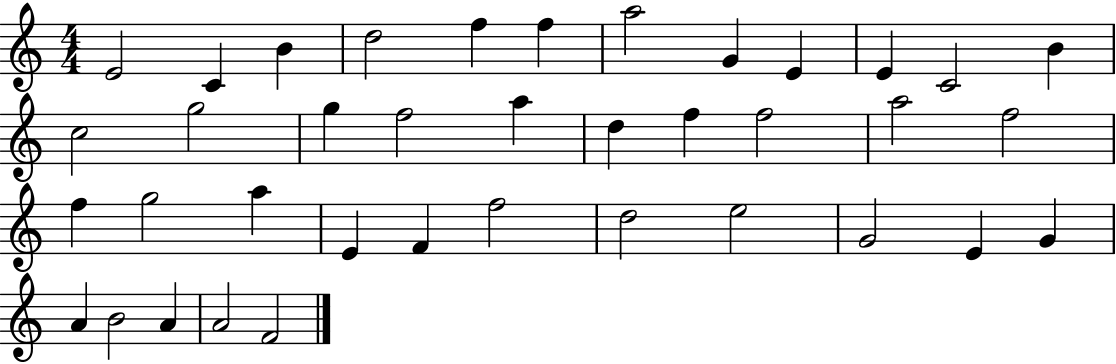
{
  \clef treble
  \numericTimeSignature
  \time 4/4
  \key c \major
  e'2 c'4 b'4 | d''2 f''4 f''4 | a''2 g'4 e'4 | e'4 c'2 b'4 | \break c''2 g''2 | g''4 f''2 a''4 | d''4 f''4 f''2 | a''2 f''2 | \break f''4 g''2 a''4 | e'4 f'4 f''2 | d''2 e''2 | g'2 e'4 g'4 | \break a'4 b'2 a'4 | a'2 f'2 | \bar "|."
}